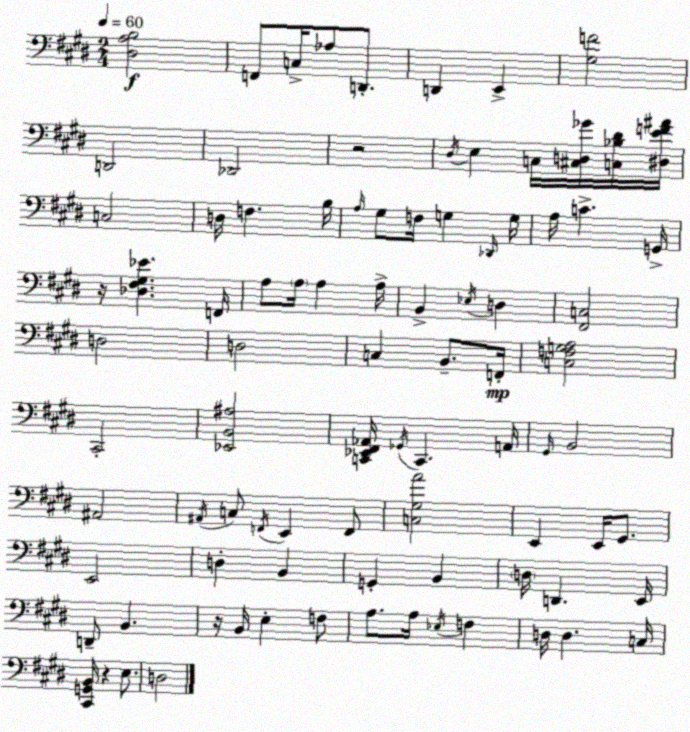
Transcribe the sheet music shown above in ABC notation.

X:1
T:
M:2/4
L:1/8
Q:1/4=60
K:E clef=bass
!f![D,A,B,]4 | =F,, !accent!=C,/2 _A, .=D,,3/2 | =D,,2 !accent!E,,2 | [G,=F]4 |
=D,,4 | _D,,4 | z4 | {/D,/2} E,2 =C,/2 [^C,=D,_G]/2 [=C,_B,^D]/2 [^D,E=F^A]/2 |
=C,4 | =D,/2 =F,3 B,/2 | {A,/2} G, =F,/2 =G,2 {_D,,/2} =G,/2 | A,/2 !accent!=C3 !accent!=G,,/2 |
z/2 [_D,F,G,_E]3 =F,,/2 | A, A,/2 A,2 !accent!A,/2 | !accent!B,,2 {/_E,/2} =D,2 | [F,,=C,]4 |
=D,4 | =D,4 | =C,2 !tenuto!B,,3/2 !mp!.=F,,/2 | [=C,=F,=G,A,]4 |
.C,,4 | [_E,,B,,^A,]4 | [=C,,_E,,F,,_A,,]/2 {/_G,,/2} =C,,3 =A,,/2 | {G,,/2} B,,4 |
^A,,4 | {/^A,,/2} =C, {/=F,,/2} E,,2 =F,, | [=C,G,A]4 | E,,2 E,,/2 G,,3/2 |
E,,4 | .=D,2 B,,2 | .=G,,2 B,,2 | =D,/2 =D,,3 E,,/2 |
!tenuto!=D,, B,,3 | z/2 B,,/2 .E,2 =F, | A,3/2 A,/2 {/_E,/2} =F,2 | =D,/2 =D,3 =C,/2 |
[C,,=G,,B,,]/2 z2 E,3/2 | =D,4 |]